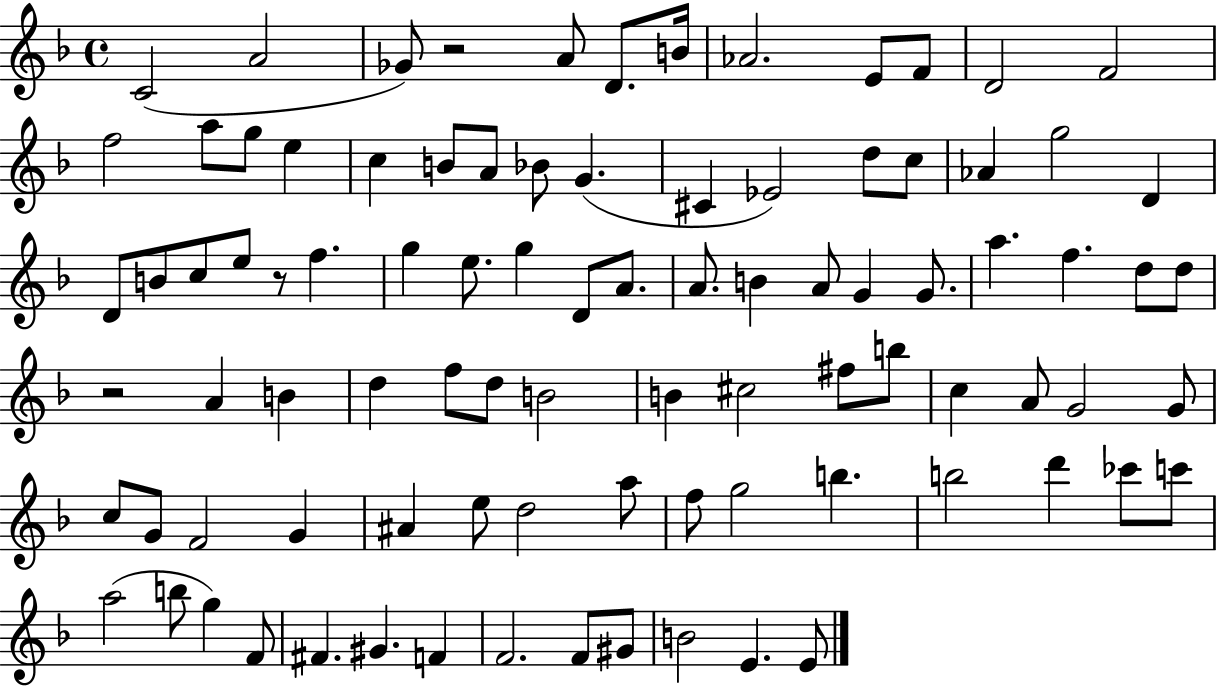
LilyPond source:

{
  \clef treble
  \time 4/4
  \defaultTimeSignature
  \key f \major
  c'2( a'2 | ges'8) r2 a'8 d'8. b'16 | aes'2. e'8 f'8 | d'2 f'2 | \break f''2 a''8 g''8 e''4 | c''4 b'8 a'8 bes'8 g'4.( | cis'4 ees'2) d''8 c''8 | aes'4 g''2 d'4 | \break d'8 b'8 c''8 e''8 r8 f''4. | g''4 e''8. g''4 d'8 a'8. | a'8. b'4 a'8 g'4 g'8. | a''4. f''4. d''8 d''8 | \break r2 a'4 b'4 | d''4 f''8 d''8 b'2 | b'4 cis''2 fis''8 b''8 | c''4 a'8 g'2 g'8 | \break c''8 g'8 f'2 g'4 | ais'4 e''8 d''2 a''8 | f''8 g''2 b''4. | b''2 d'''4 ces'''8 c'''8 | \break a''2( b''8 g''4) f'8 | fis'4. gis'4. f'4 | f'2. f'8 gis'8 | b'2 e'4. e'8 | \break \bar "|."
}